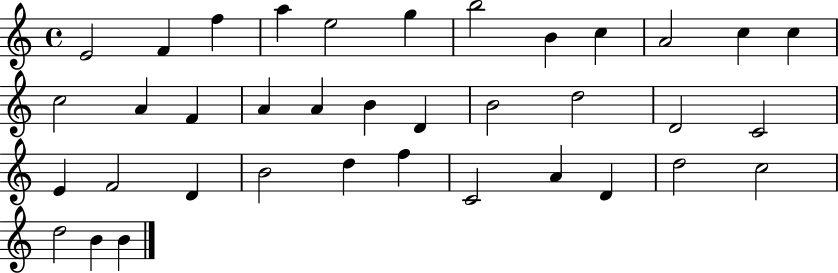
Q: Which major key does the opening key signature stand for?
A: C major